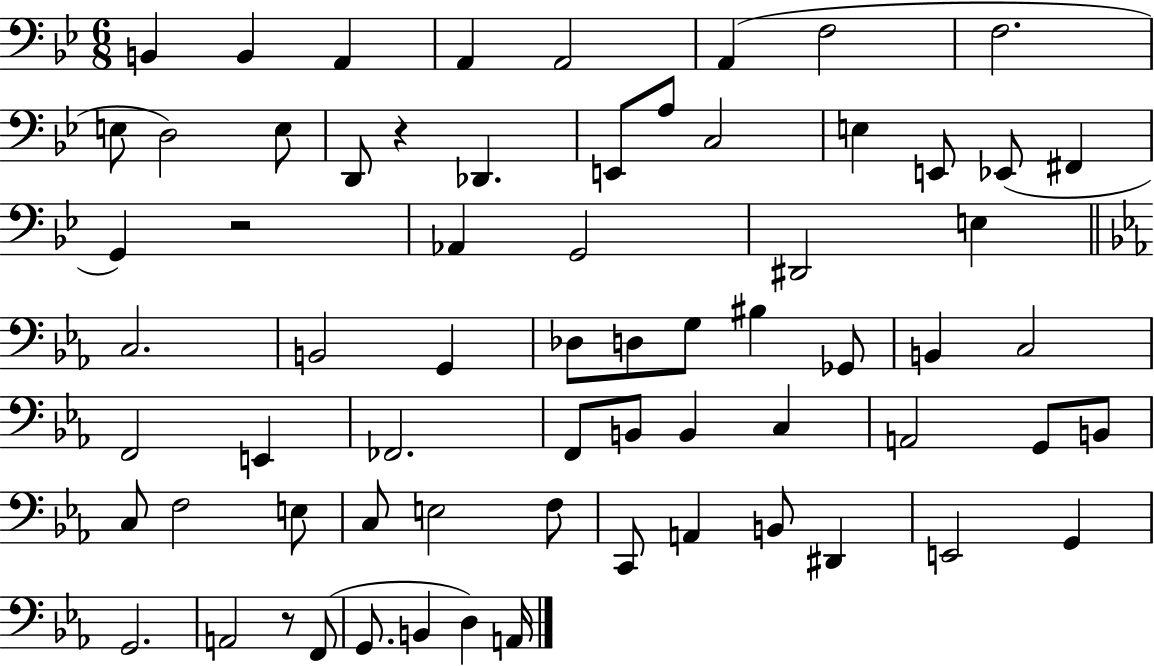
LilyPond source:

{
  \clef bass
  \numericTimeSignature
  \time 6/8
  \key bes \major
  b,4 b,4 a,4 | a,4 a,2 | a,4( f2 | f2. | \break e8 d2) e8 | d,8 r4 des,4. | e,8 a8 c2 | e4 e,8 ees,8( fis,4 | \break g,4) r2 | aes,4 g,2 | dis,2 e4 | \bar "||" \break \key ees \major c2. | b,2 g,4 | des8 d8 g8 bis4 ges,8 | b,4 c2 | \break f,2 e,4 | fes,2. | f,8 b,8 b,4 c4 | a,2 g,8 b,8 | \break c8 f2 e8 | c8 e2 f8 | c,8 a,4 b,8 dis,4 | e,2 g,4 | \break g,2. | a,2 r8 f,8( | g,8. b,4 d4) a,16 | \bar "|."
}